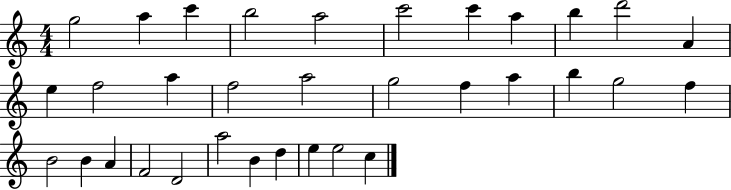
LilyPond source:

{
  \clef treble
  \numericTimeSignature
  \time 4/4
  \key c \major
  g''2 a''4 c'''4 | b''2 a''2 | c'''2 c'''4 a''4 | b''4 d'''2 a'4 | \break e''4 f''2 a''4 | f''2 a''2 | g''2 f''4 a''4 | b''4 g''2 f''4 | \break b'2 b'4 a'4 | f'2 d'2 | a''2 b'4 d''4 | e''4 e''2 c''4 | \break \bar "|."
}